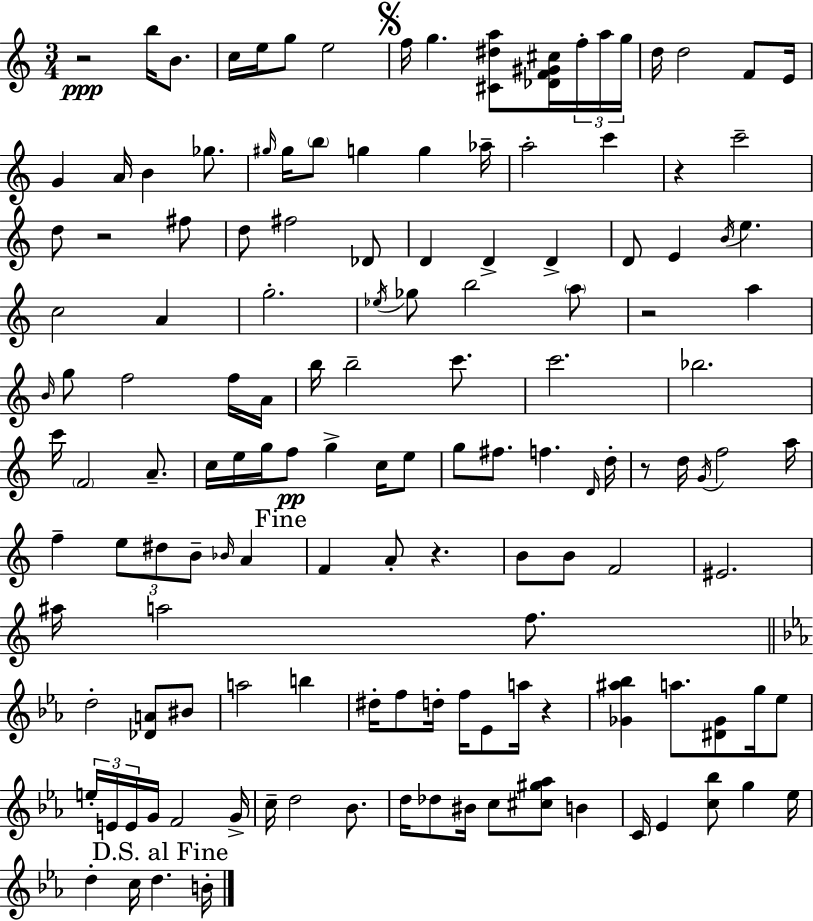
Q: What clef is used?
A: treble